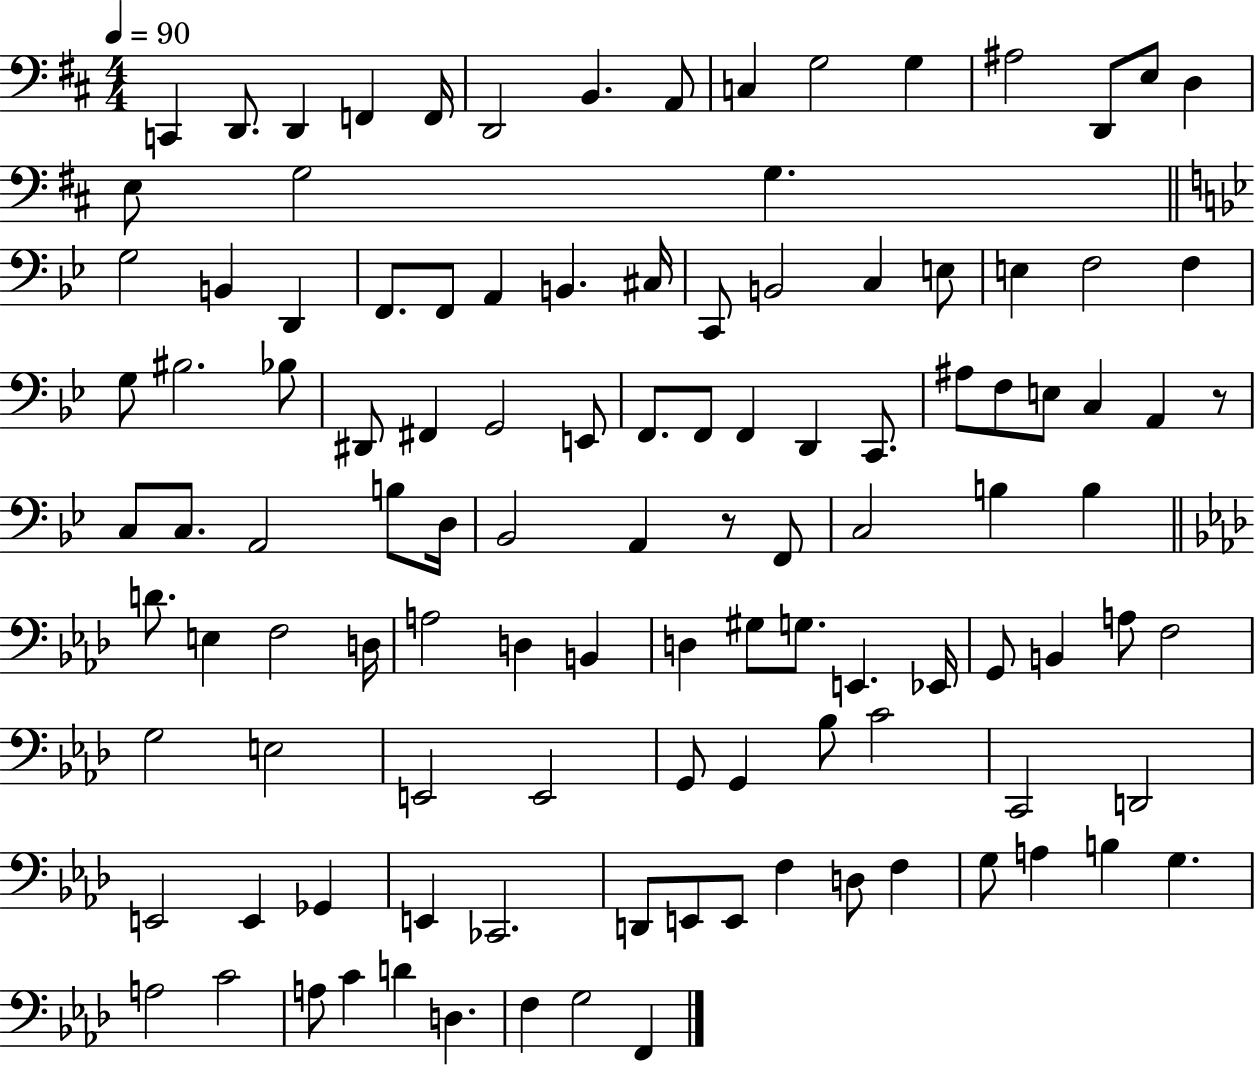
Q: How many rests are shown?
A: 2